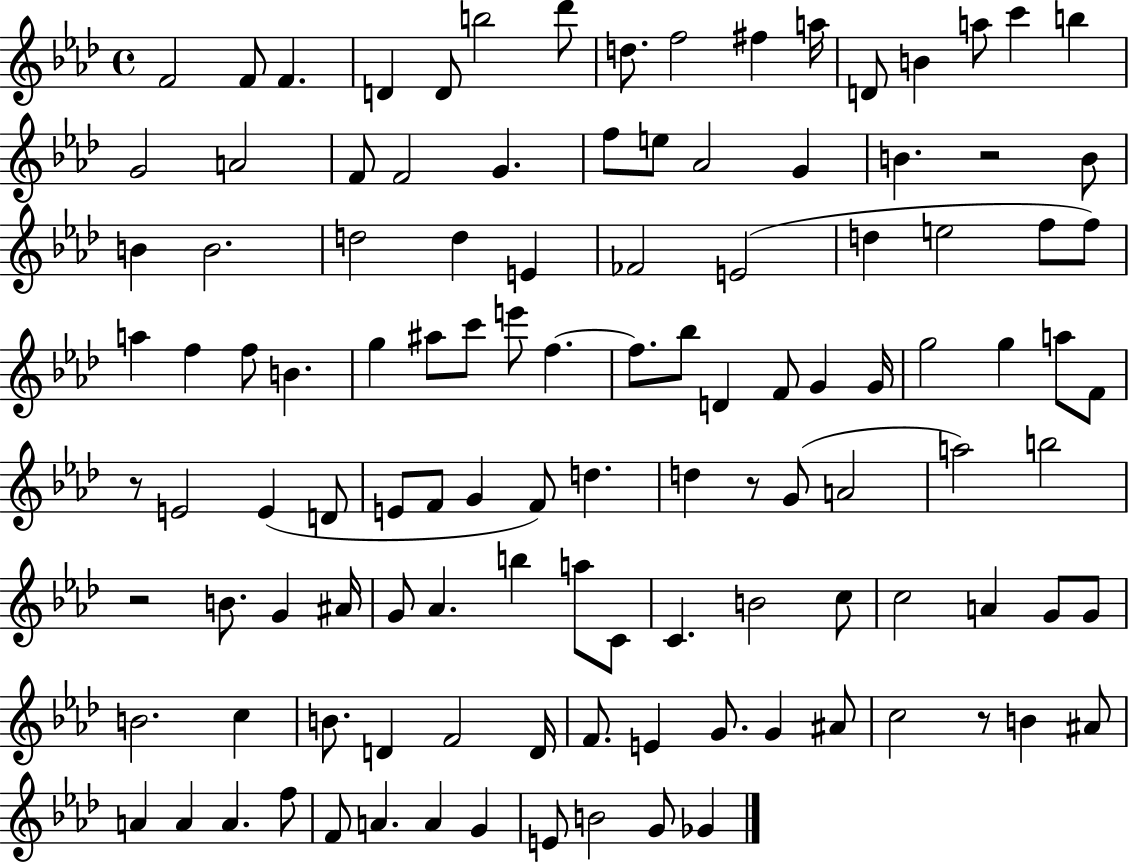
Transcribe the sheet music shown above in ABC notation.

X:1
T:
M:C
L:1/8
K:Ab
F4 F F3 | =D2 =D =b4 _d' | =d3/2 f4 ^f2 =a/2 | =D =B2 =a c'2 =b2 |
G4 =A4 | F F4 G3 | f =e A4 G2 | =B3 z4 =B |
=B2 =B6 | =d4 =d2 =E2 | _F4 (=E4 | =d2 =e4 f f) |
=a2 f2 f =B3 | g2 ^a c' =e' f3- | f3/2 b =D2 F G2 G/2 | g4 g2 =a F |
z =E4 (=E2 =D | =E F G2 F) =d3 | =d2 z (G =A4 | =a4) =b4 |
z4 =B3/2 G2 ^A/2 | G A3 =b2 =a C | C3 =B4 c | c4 =A2 G G |
=B6 c2 | =B3/2 =D2 F4 =D/2 | F3/2 =E2 G3/2 G2 ^A | c4 z =B2 ^A |
=A2 =A2 =A3 f | F =A3 =A2 G2 | =E =B4 G _G2 |]